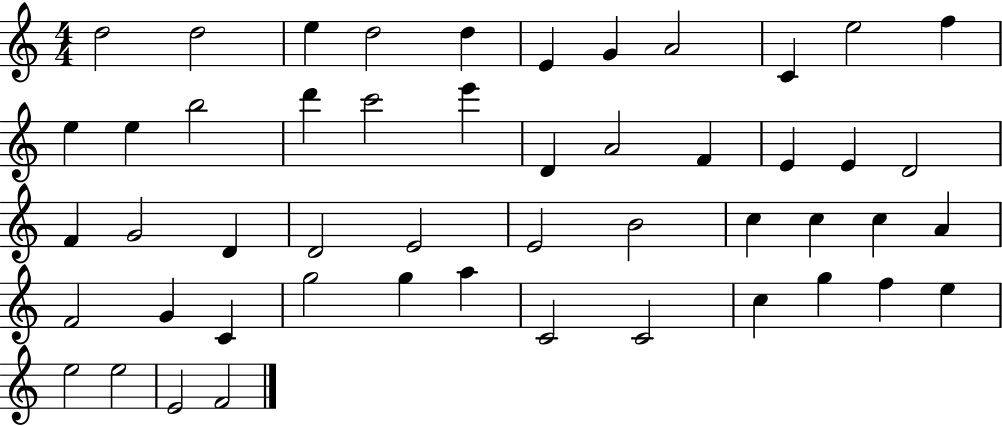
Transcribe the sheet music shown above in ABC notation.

X:1
T:
M:4/4
L:1/8
K:C
d4 d4 | e2 d4 d2 | E2 G2 A4 | C2 e4 f2 |
e2 e2 b4 | d'2 c'4 e'2 | D2 A4 F2 | E2 E2 D4 |
F2 G4 D2 | D4 E4 | E4 B4 | c2 c2 c2 A2 |
F4 G2 C2 | g4 g2 a2 | C4 C4 | c2 g2 f2 e2 |
e4 e4 | E4 F4 |]